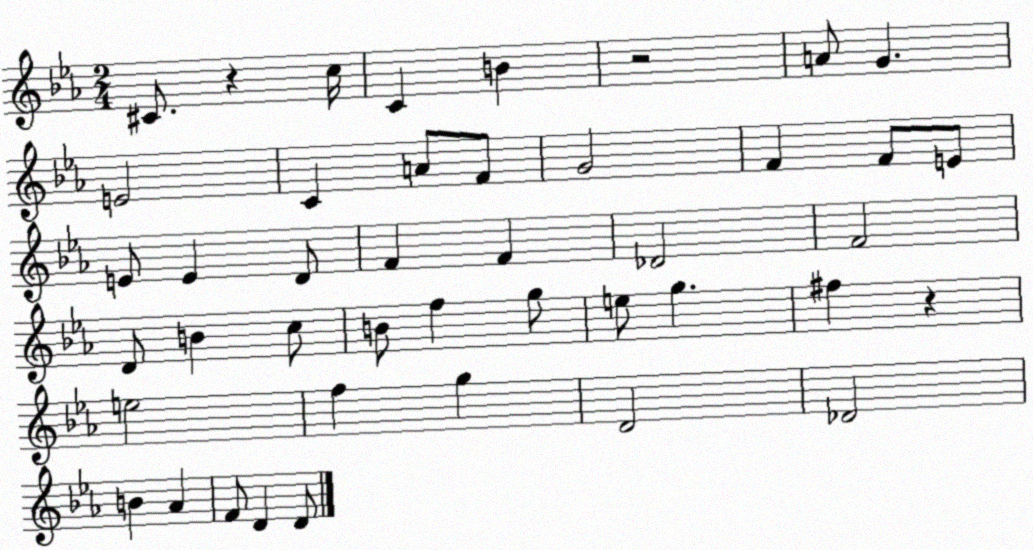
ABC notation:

X:1
T:
M:2/4
L:1/8
K:Eb
^C3/2 z2 =c/2 | C2 =B2 | z4 | =A G3 |
=E4 | C2 =A F | G4 | F2 F =E |
=E =E2 D | F2 F2 | _D4 | F4 |
D =B2 c | =B f2 g | =e g3 | ^f2 z2 |
=e4 | f2 g2 | D4 | _D4 |
=B2 A2 | F D2 D |]